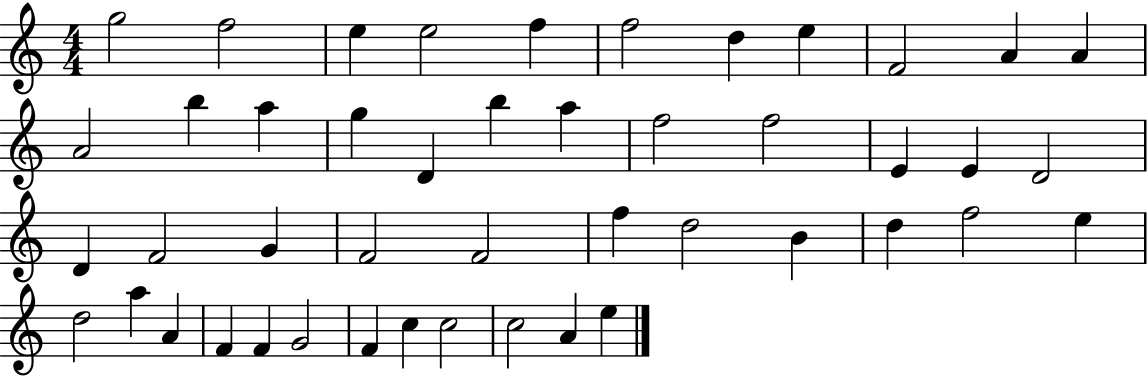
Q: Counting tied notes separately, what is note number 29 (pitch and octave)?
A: F5